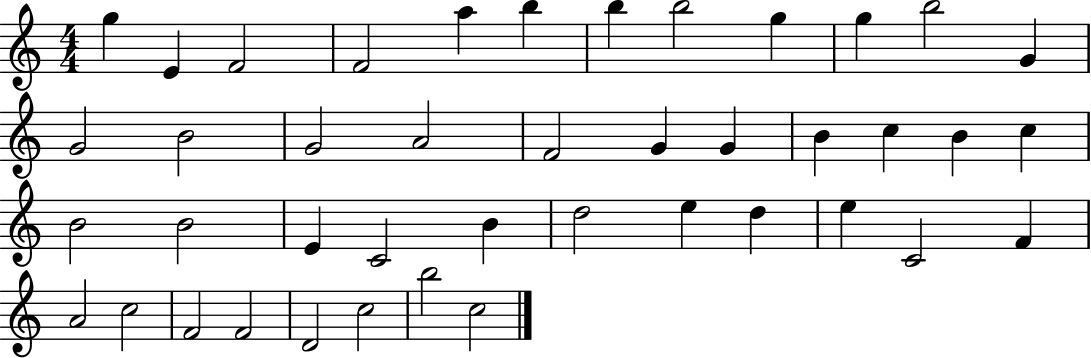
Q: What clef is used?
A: treble